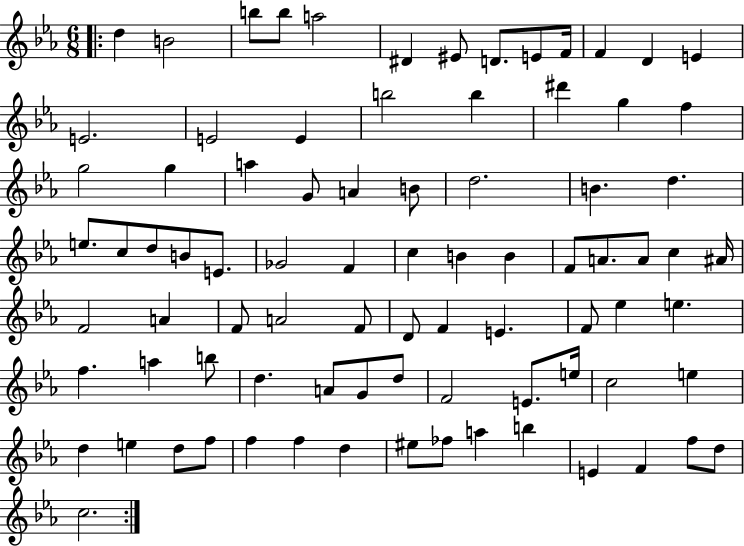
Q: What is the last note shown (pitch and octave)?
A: C5